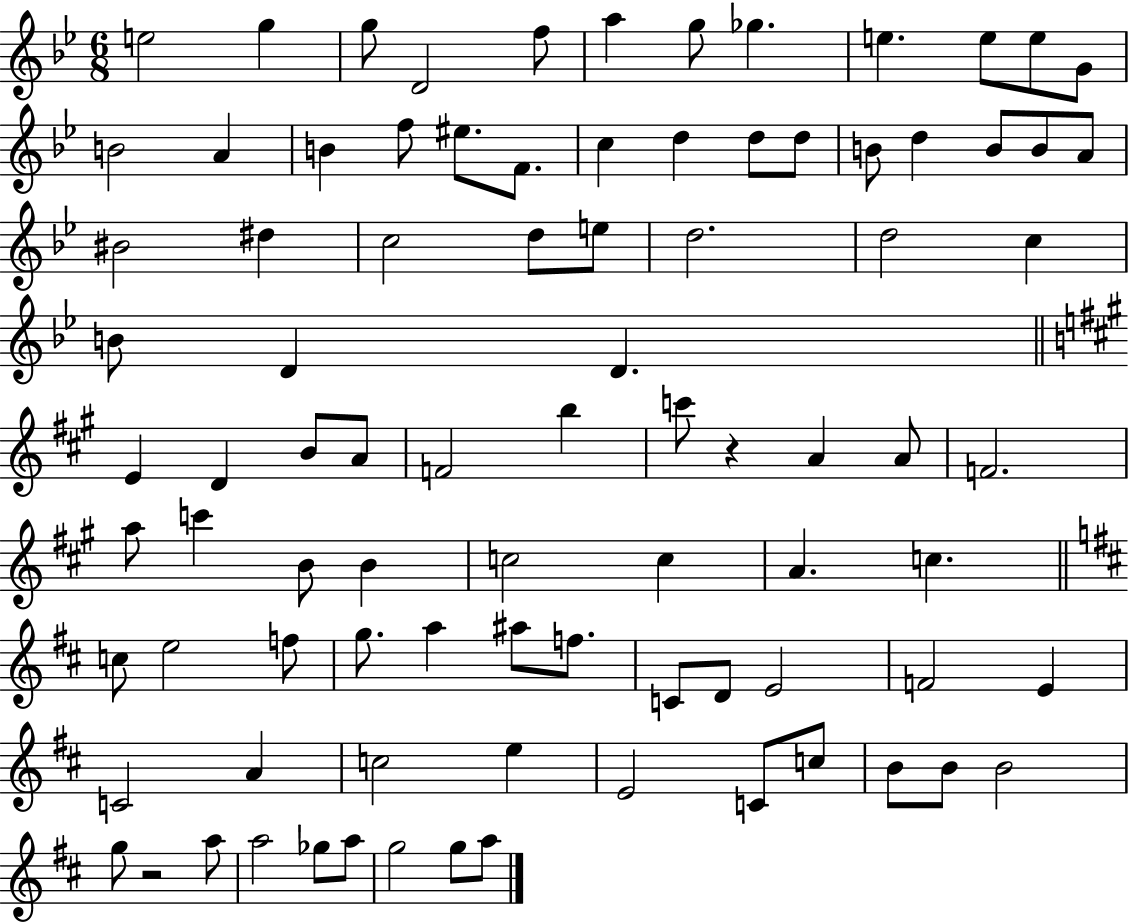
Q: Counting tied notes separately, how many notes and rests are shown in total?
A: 88